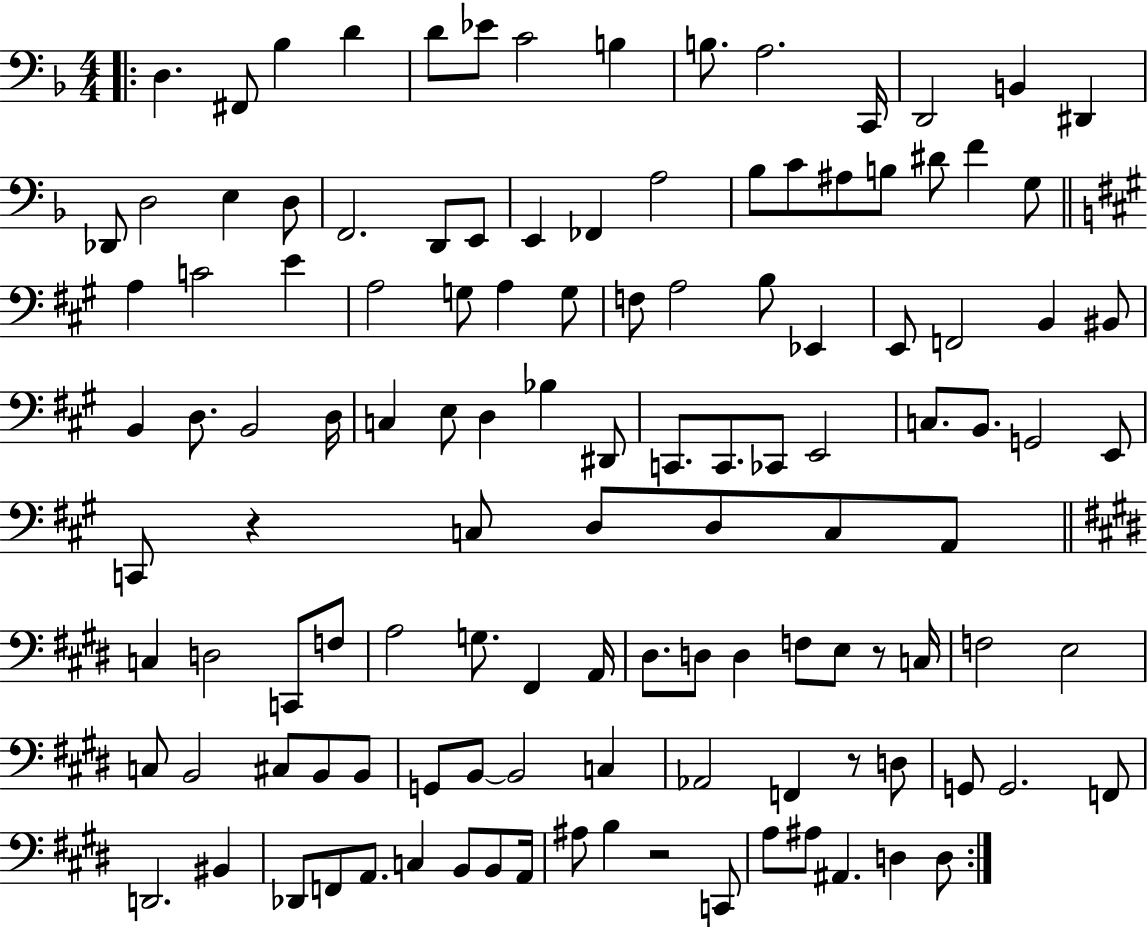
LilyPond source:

{
  \clef bass
  \numericTimeSignature
  \time 4/4
  \key f \major
  \repeat volta 2 { \bar ".|:" d4. fis,8 bes4 d'4 | d'8 ees'8 c'2 b4 | b8. a2. c,16 | d,2 b,4 dis,4 | \break des,8 d2 e4 d8 | f,2. d,8 e,8 | e,4 fes,4 a2 | bes8 c'8 ais8 b8 dis'8 f'4 g8 | \break \bar "||" \break \key a \major a4 c'2 e'4 | a2 g8 a4 g8 | f8 a2 b8 ees,4 | e,8 f,2 b,4 bis,8 | \break b,4 d8. b,2 d16 | c4 e8 d4 bes4 dis,8 | c,8. c,8. ces,8 e,2 | c8. b,8. g,2 e,8 | \break c,8 r4 c8 d8 d8 c8 a,8 | \bar "||" \break \key e \major c4 d2 c,8 f8 | a2 g8. fis,4 a,16 | dis8. d8 d4 f8 e8 r8 c16 | f2 e2 | \break c8 b,2 cis8 b,8 b,8 | g,8 b,8~ b,2 c4 | aes,2 f,4 r8 d8 | g,8 g,2. f,8 | \break d,2. bis,4 | des,8 f,8 a,8. c4 b,8 b,8 a,16 | ais8 b4 r2 c,8 | a8 ais8 ais,4. d4 d8 | \break }
}